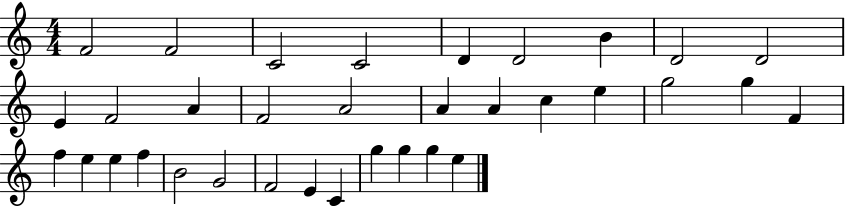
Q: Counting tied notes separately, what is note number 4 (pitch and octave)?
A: C4